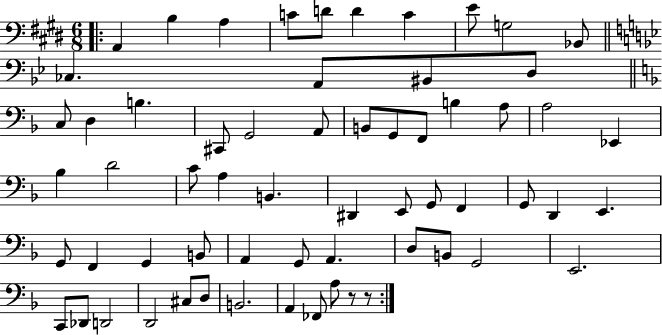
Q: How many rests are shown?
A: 2